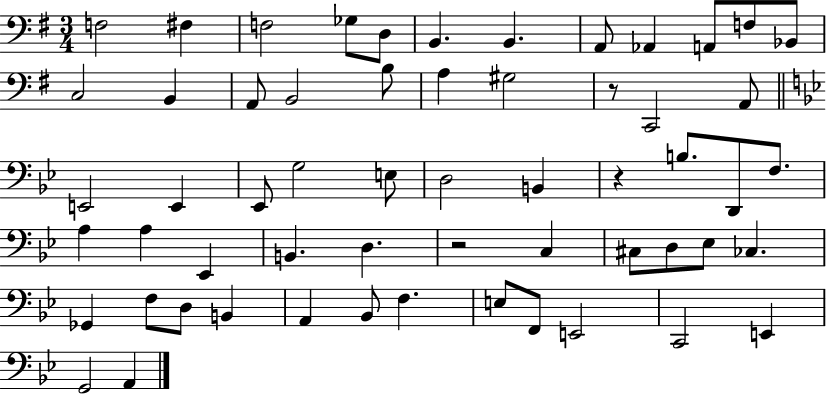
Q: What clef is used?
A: bass